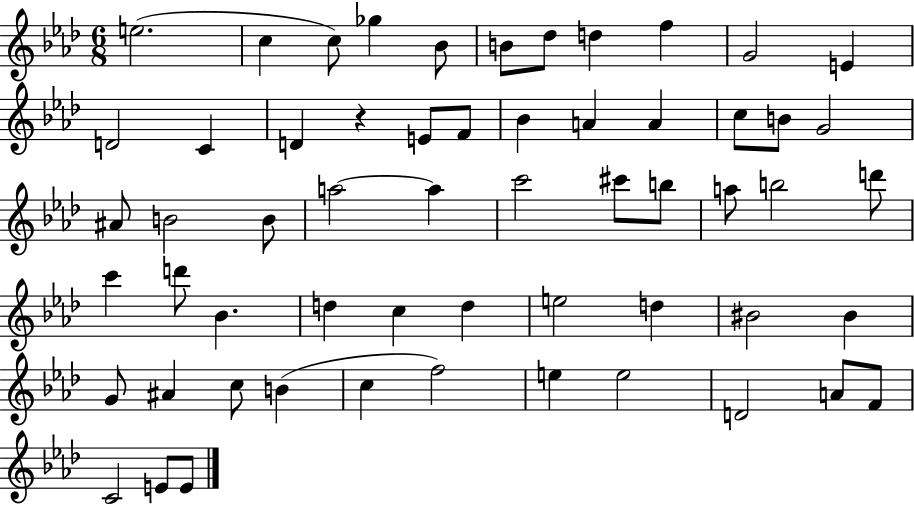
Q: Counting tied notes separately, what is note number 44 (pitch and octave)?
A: G4